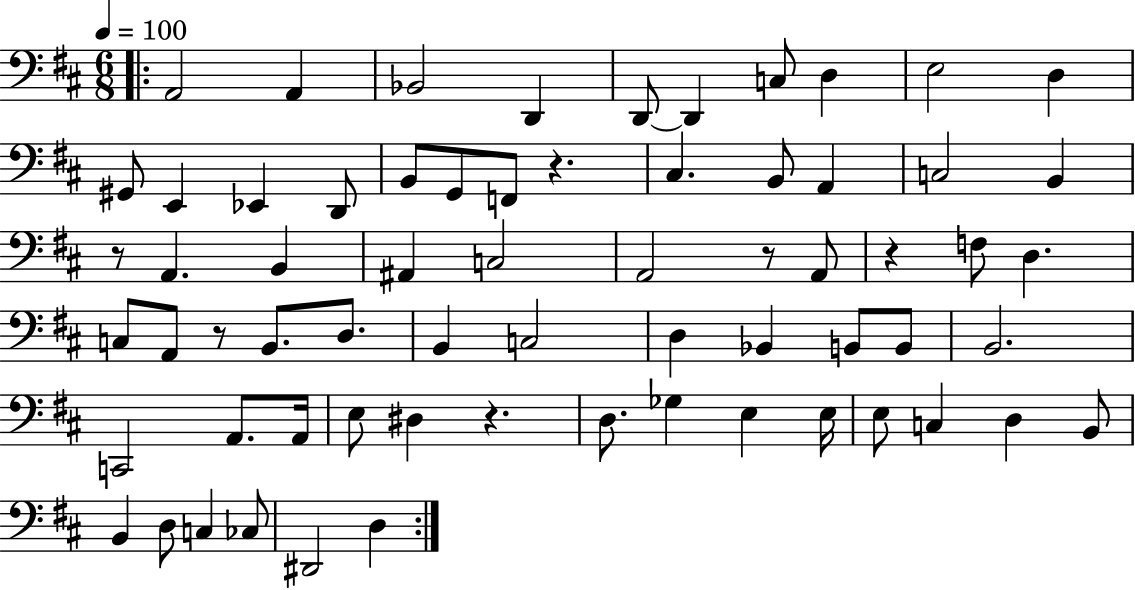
A2/h A2/q Bb2/h D2/q D2/e D2/q C3/e D3/q E3/h D3/q G#2/e E2/q Eb2/q D2/e B2/e G2/e F2/e R/q. C#3/q. B2/e A2/q C3/h B2/q R/e A2/q. B2/q A#2/q C3/h A2/h R/e A2/e R/q F3/e D3/q. C3/e A2/e R/e B2/e. D3/e. B2/q C3/h D3/q Bb2/q B2/e B2/e B2/h. C2/h A2/e. A2/s E3/e D#3/q R/q. D3/e. Gb3/q E3/q E3/s E3/e C3/q D3/q B2/e B2/q D3/e C3/q Cb3/e D#2/h D3/q